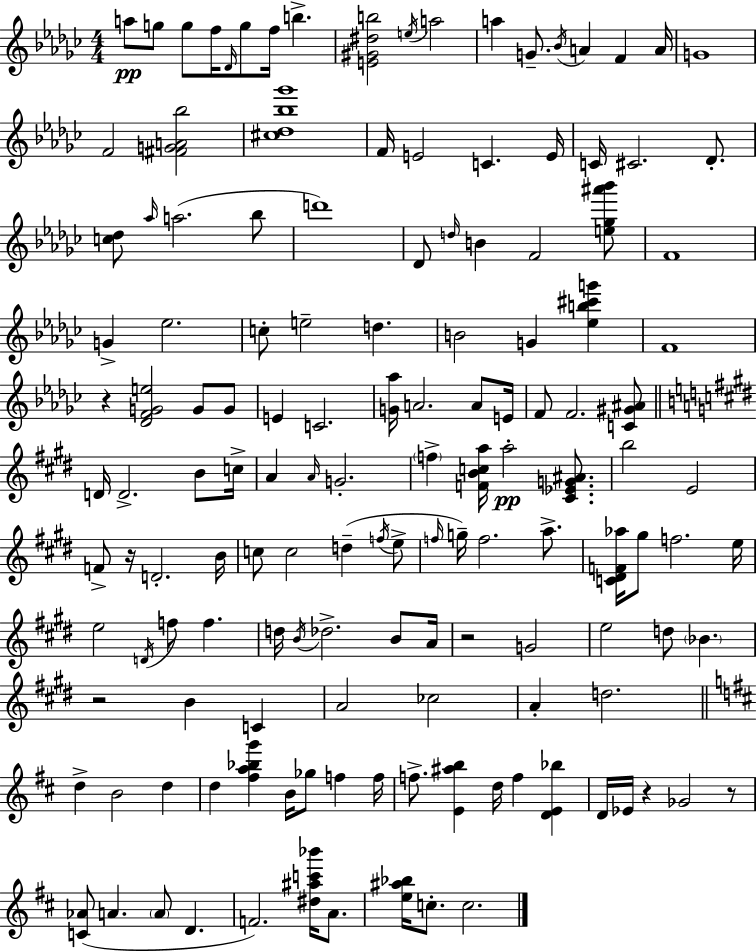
A5/e G5/e G5/e F5/s {Db4/s} G5/e F5/s B5/q. [E4,G#4,D#5,B5]/h {E5/s} A5/h A5/q G4/e. {Bb4/s} A4/q F4/q A4/s G4/w F4/h [F#4,G4,A4,Bb5]/h [C#5,Db5,Bb5,Gb6]/w F4/s E4/h C4/q. E4/s C4/s C#4/h. Db4/e. [C5,Db5]/e {Ab5/s} A5/h. Bb5/e D6/w Db4/e {D5/s} B4/q F4/h [E5,Gb5,A#6,Bb6]/e F4/w G4/q Eb5/h. C5/e E5/h D5/q. B4/h G4/q [Eb5,B5,C#6,G6]/q F4/w R/q [Db4,F4,G4,E5]/h G4/e G4/e E4/q C4/h. [G4,Ab5]/s A4/h. A4/e E4/s F4/e F4/h. [C4,G#4,A#4]/e D4/s D4/h. B4/e C5/s A4/q {A4/s} G4/h. F5/q [F4,B4,C5,A5]/s A5/h [C#4,Eb4,G4,A#4]/e. B5/h E4/h F4/e R/s D4/h. B4/s C5/e C5/h D5/q {F5/s} E5/e {F5/s} G5/s F5/h. A5/e. [C4,D#4,F4,Ab5]/s G#5/e F5/h. E5/s E5/h {D4/s} F5/e F5/q. D5/s {B4/s} Db5/h. B4/e A4/s R/h G4/h E5/h D5/e Bb4/q. R/h B4/q C4/q A4/h Cb5/h A4/q D5/h. D5/q B4/h D5/q D5/q [F#5,A5,Bb5,G6]/q B4/s Gb5/e F5/q F5/s F5/e. [E4,A#5,B5]/q D5/s F5/q [D4,E4,Bb5]/q D4/s Eb4/s R/q Gb4/h R/e [C4,Ab4]/e A4/q. A4/e D4/q. F4/h. [D#5,A#5,C6,Bb6]/s A4/e. [E5,A#5,Bb5]/s C5/e. C5/h.